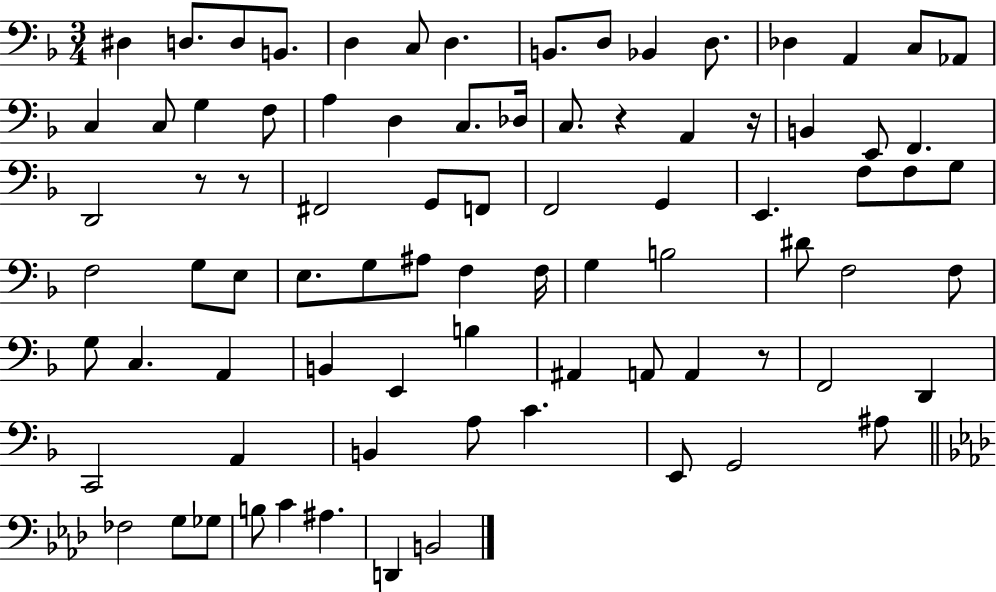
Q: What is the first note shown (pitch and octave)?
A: D#3